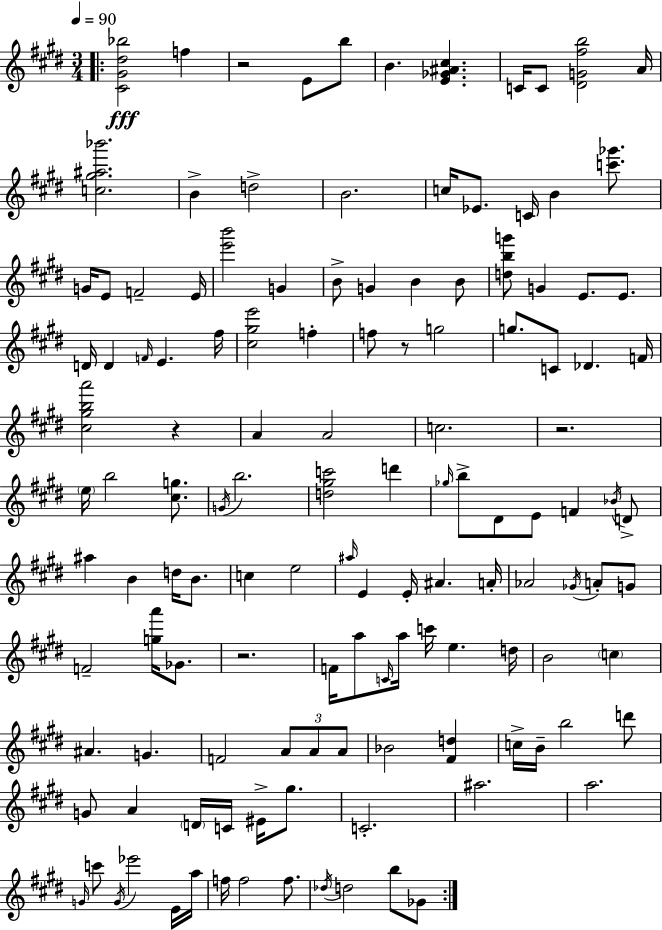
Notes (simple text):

[C#4,G#4,D#5,Bb5]/h F5/q R/h E4/e B5/e B4/q. [E4,Gb4,A#4,C#5]/q. C4/s C4/e [D#4,G4,F#5,B5]/h A4/s [C5,G#5,A#5,Bb6]/h. B4/q D5/h B4/h. C5/s Eb4/e. C4/s B4/q [C6,Gb6]/e. G4/s E4/e F4/h E4/s [E6,B6]/h G4/q B4/e G4/q B4/q B4/e [D5,B5,G6]/e G4/q E4/e. E4/e. D4/s D4/q {F4/s} E4/q. F#5/s [C#5,G#5,E6]/h F5/q F5/e R/e G5/h G5/e. C4/e Db4/q. F4/s [C#5,G#5,B5,A6]/h R/q A4/q A4/h C5/h. R/h. E5/s B5/h [C#5,G5]/e. {G4/s} B5/h. [D5,G#5,C6]/h D6/q {Gb5/s} B5/e D#4/e E4/e F4/q {Bb4/s} D4/e A#5/q B4/q D5/s B4/e. C5/q E5/h {A#5/s} E4/q E4/s A#4/q. A4/s Ab4/h {Gb4/s} A4/e G4/e F4/h [G5,A6]/s Gb4/e. R/h. F4/s A5/e {C4/s} A5/s C6/s E5/q. D5/s B4/h C5/q A#4/q. G4/q. F4/h 3(A4/e A4/e A4/e) Bb4/h [F#4,D5]/q C5/s B4/s B5/h D6/e G4/e A4/q D4/s C4/s E#4/s G#5/e. C4/h. A#5/h. A5/h. {G4/s} C6/e {G4/s} Eb6/h E4/s A5/s F5/s F5/h F5/e. {Db5/s} D5/h B5/e Gb4/e